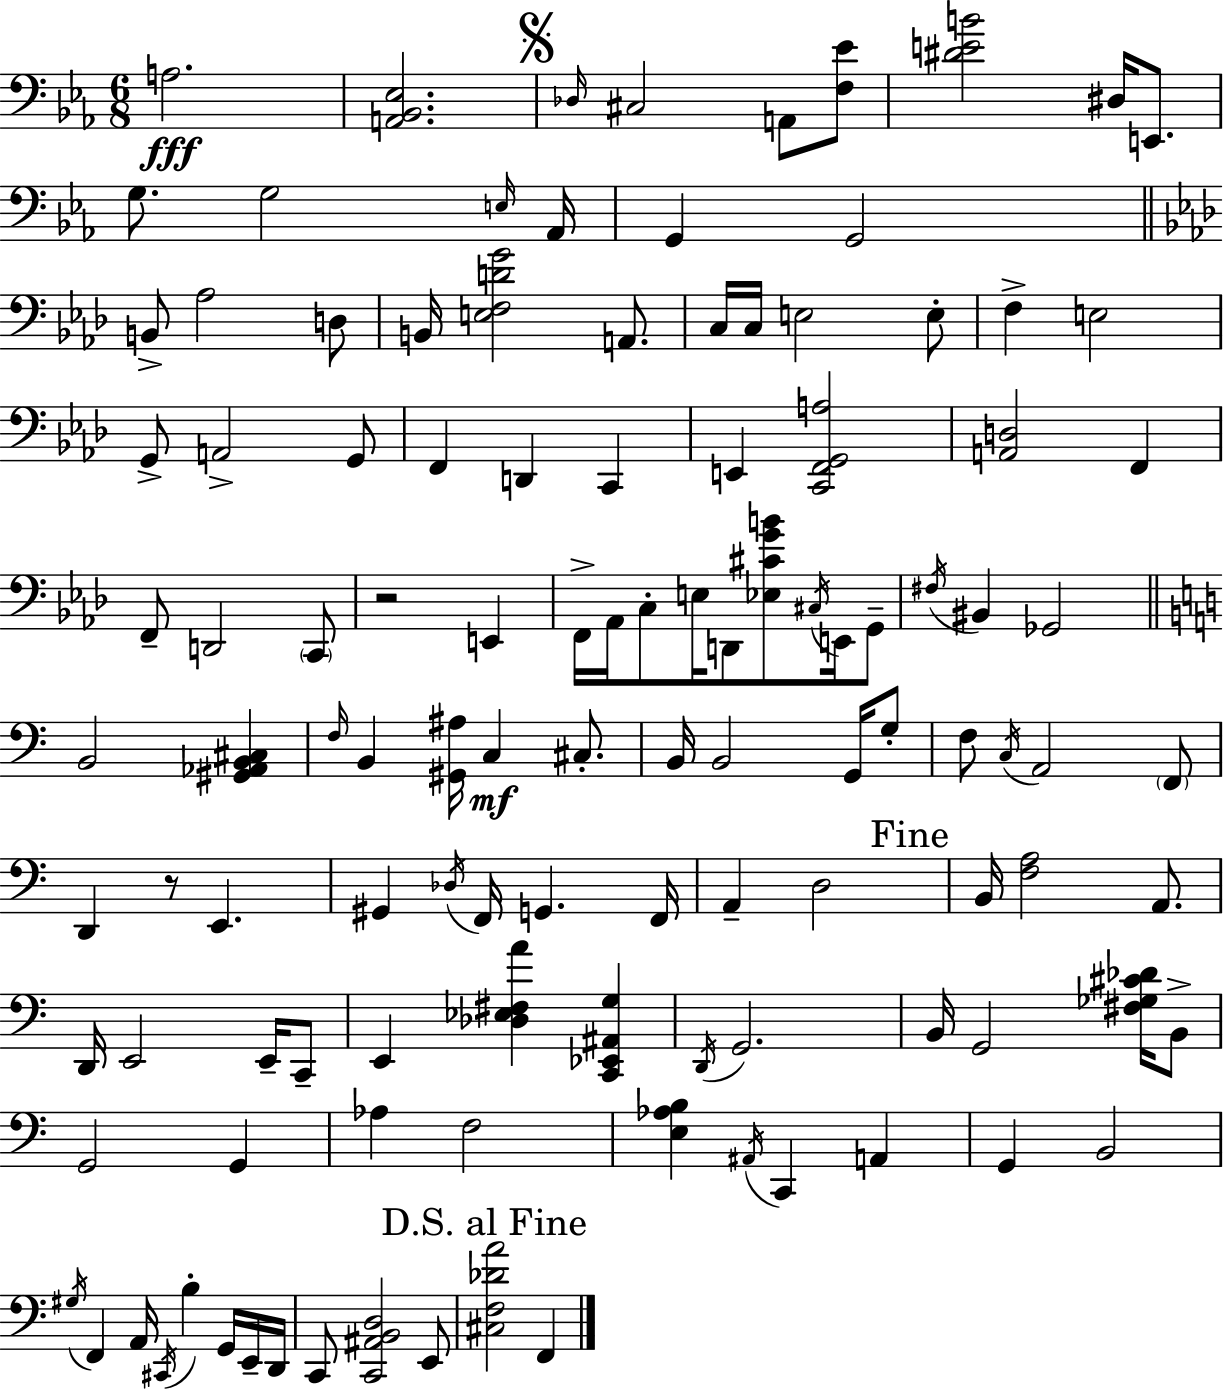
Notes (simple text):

A3/h. [A2,Bb2,Eb3]/h. {Db3/s} C#3/h A2/e [F3,Eb4]/e [D#4,E4,B4]/h D#3/s E2/e. G3/e. G3/h {E3/s} Ab2/s G2/q G2/h B2/e Ab3/h D3/e B2/s [E3,F3,D4,G4]/h A2/e. C3/s C3/s E3/h E3/e F3/q E3/h G2/e A2/h G2/e F2/q D2/q C2/q E2/q [C2,F2,G2,A3]/h [A2,D3]/h F2/q F2/e D2/h C2/e R/h E2/q F2/s Ab2/s C3/e E3/s D2/e [Eb3,C#4,G4,B4]/e {C#3/s} E2/s G2/e {F#3/s} B#2/q Gb2/h B2/h [G#2,Ab2,B2,C#3]/q {F3/s} B2/q [G#2,A#3]/s C3/q C#3/e. B2/s B2/h G2/s G3/e F3/e {C3/s} A2/h F2/e D2/q R/e E2/q. G#2/q {Db3/s} F2/s G2/q. F2/s A2/q D3/h B2/s [F3,A3]/h A2/e. D2/s E2/h E2/s C2/e E2/q [Db3,Eb3,F#3,A4]/q [C2,Eb2,A#2,G3]/q {D2/s} G2/h. B2/s G2/h [F#3,Gb3,C#4,Db4]/s B2/e G2/h G2/q Ab3/q F3/h [E3,Ab3,B3]/q {A#2/s} C2/q A2/q G2/q B2/h {G#3/s} F2/q A2/s {C#2/s} B3/q G2/s E2/s D2/s C2/e [C2,A#2,B2,D3]/h E2/e [C#3,F3,Db4,A4]/h F2/q